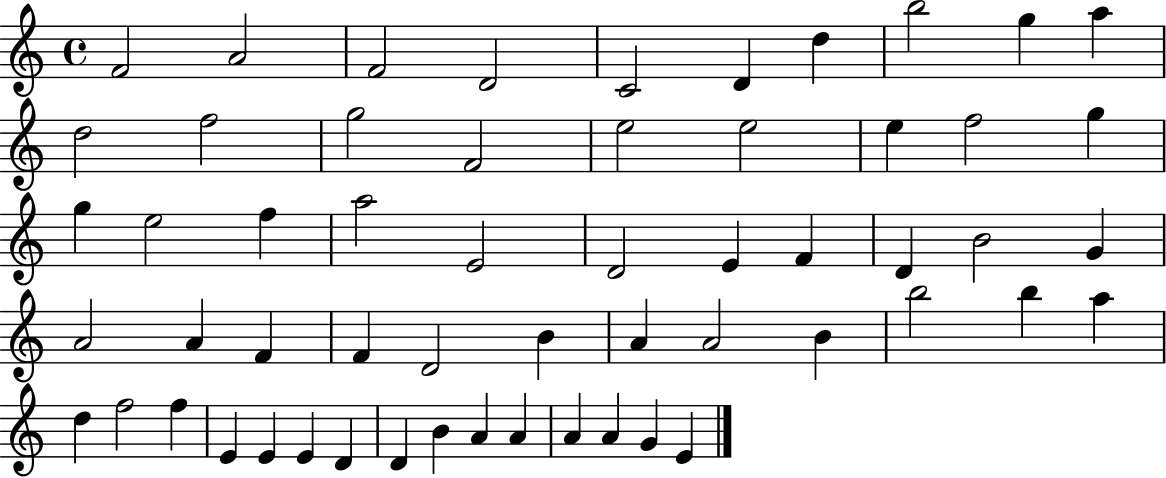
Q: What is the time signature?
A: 4/4